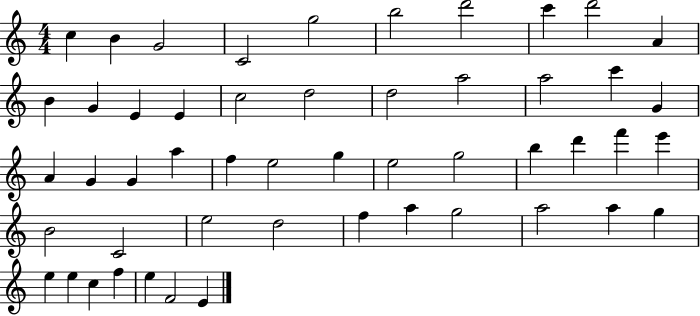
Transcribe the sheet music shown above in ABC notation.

X:1
T:
M:4/4
L:1/8
K:C
c2 B2 G4 | C4 g4 | b4 d'4 | c'2 d'4 A2 |
B2 G2 E2 E2 | c4 d4 | d4 a4 | a4 c'2 G2 |
A2 G2 G2 a2 | f2 e4 g2 | e4 g4 | b2 d'2 f'2 e'2 |
B4 C4 | e4 d4 | f2 a2 g4 | a4 a2 g2 |
e2 e2 c2 f2 | e2 F4 E2 |]